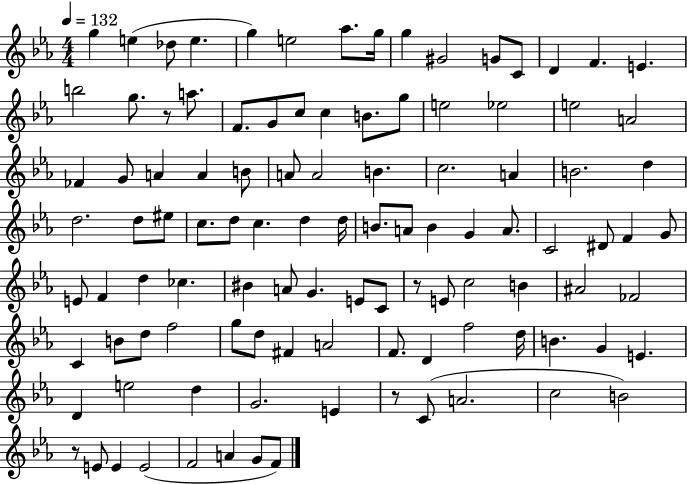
G5/q E5/q Db5/e E5/q. G5/q E5/h Ab5/e. G5/s G5/q G#4/h G4/e C4/e D4/q F4/q. E4/q. B5/h G5/e. R/e A5/e. F4/e. G4/e C5/e C5/q B4/e. G5/e E5/h Eb5/h E5/h A4/h Fb4/q G4/e A4/q A4/q B4/e A4/e A4/h B4/q. C5/h. A4/q B4/h. D5/q D5/h. D5/e E#5/e C5/e. D5/e C5/q. D5/q D5/s B4/e. A4/e B4/q G4/q A4/e. C4/h D#4/e F4/q G4/e E4/e F4/q D5/q Cb5/q. B#4/q A4/e G4/q. E4/e C4/e R/e E4/e C5/h B4/q A#4/h Fb4/h C4/q B4/e D5/e F5/h G5/e D5/e F#4/q A4/h F4/e. D4/q F5/h D5/s B4/q. G4/q E4/q. D4/q E5/h D5/q G4/h. E4/q R/e C4/e A4/h. C5/h B4/h R/e E4/e E4/q E4/h F4/h A4/q G4/e F4/e